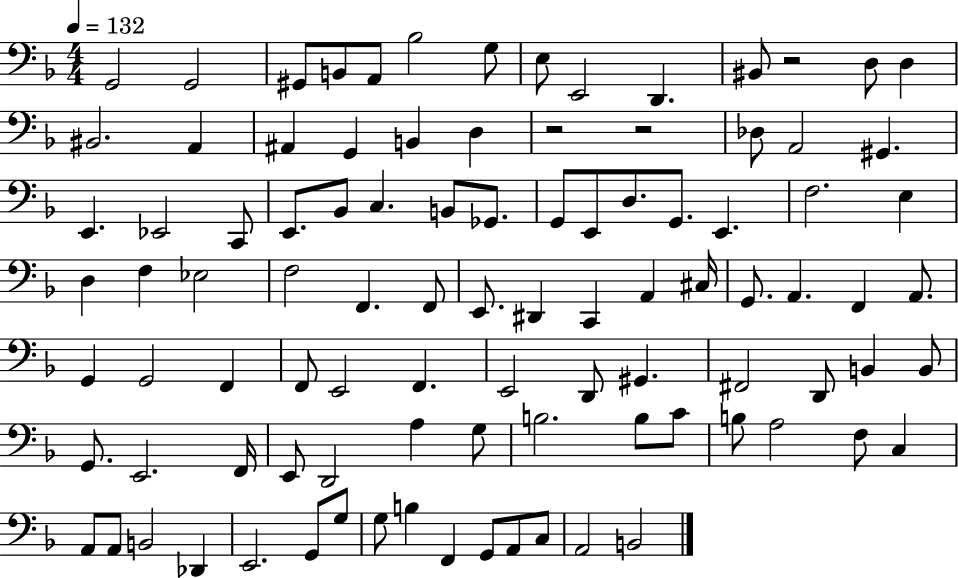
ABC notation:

X:1
T:
M:4/4
L:1/8
Q:1/4=132
K:F clef=bass
G,,4 G,,4 | ^G,, =B,, A,, _B,4 =G, | E, E,,4 D,,3 | ^B,, z4 D, D,2 |
^B,,6 A,,2 | ^A,,2 G,,2 =B,,2 D,2 | z4 z4 | _D, A,,4 ^G,,3 |
E,,3 _E,,4 C,, | E,,3/2 B,, C,3 =B,, _G,,3/2 | G,, E,, D,3/2 G,,3/2 E,,3 | F,6 E,2 |
D,2 F,2 _E,4 | F,4 F,,3 F,, | E,,3/2 ^D,,2 C,,2 A,,2 ^C,/2 | G,,3/2 A,,3 F,,2 A,,3/2 |
G,,2 G,,4 F,,2 | F,, E,,4 F,,3 | E,,4 D,, ^G,,3 | ^F,,4 D,, =B,,2 =B,, |
G,,3/2 E,,6 F,,/2 | E,, D,,4 A,2 G, | =B,6 =B, C | =B, A,4 F, C,2 |
A,, A,, =B,,4 _D,,2 | E,,6 G,, G, | G, =B,2 F,,2 G,, A,, C, | A,,4 =B,,4 |]